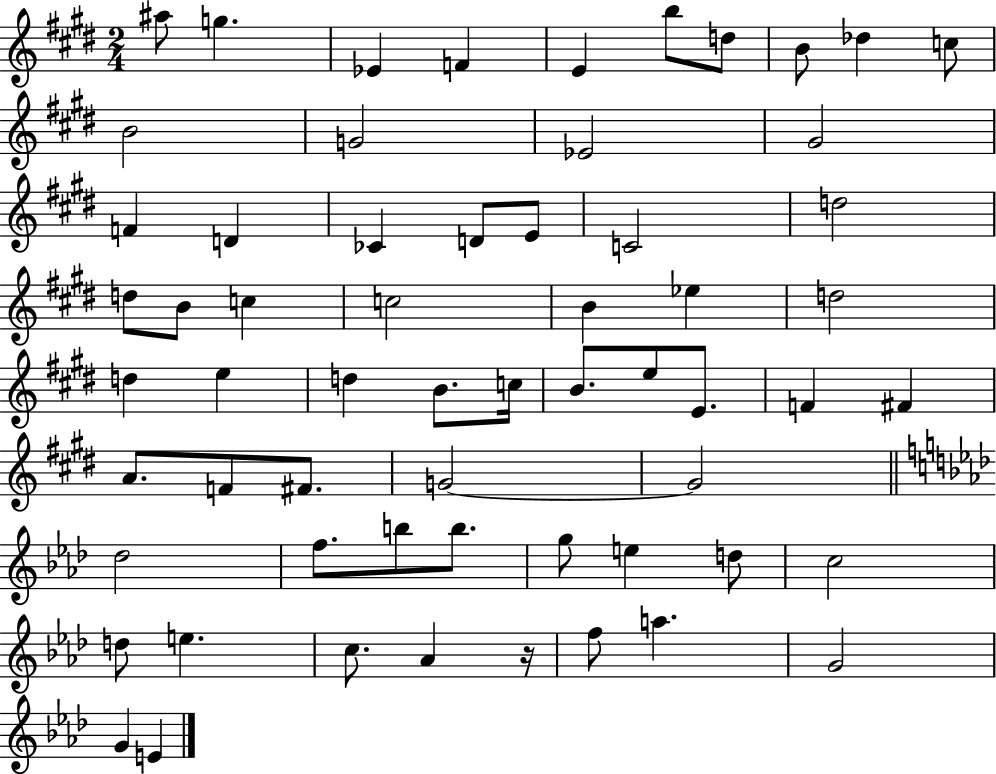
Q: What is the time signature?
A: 2/4